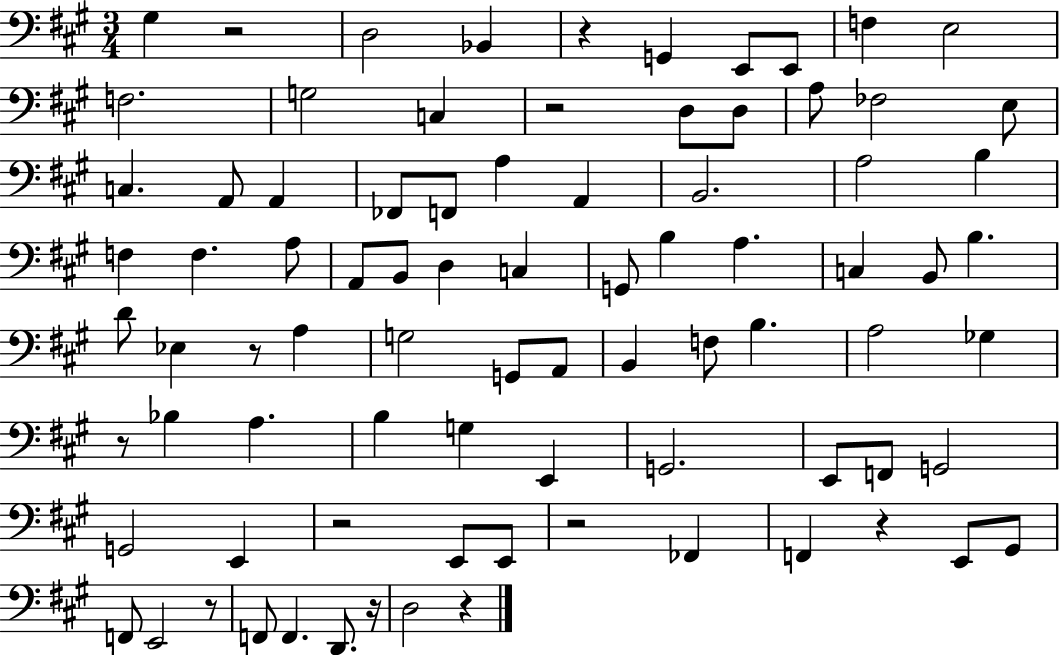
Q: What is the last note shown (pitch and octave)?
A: D3